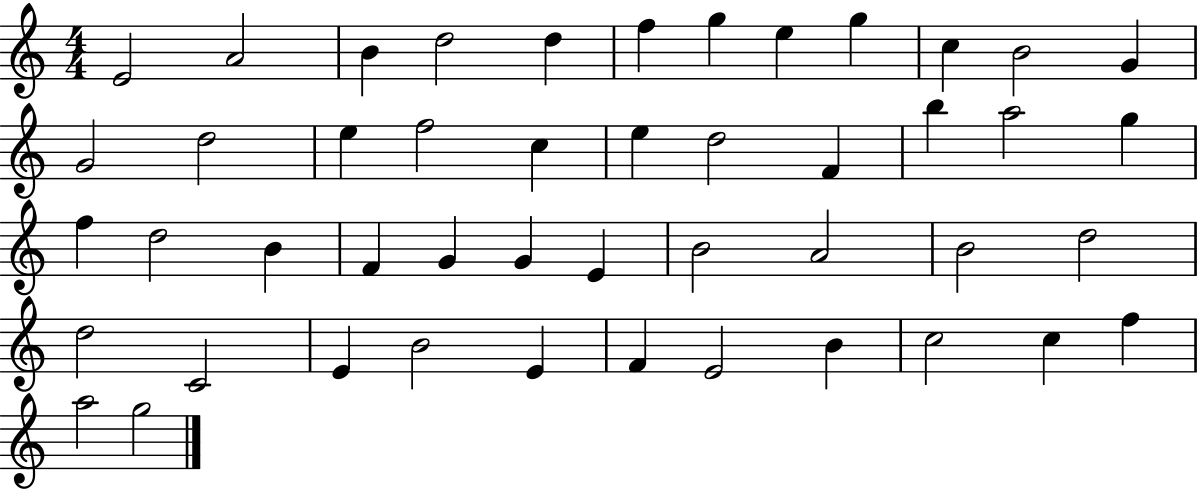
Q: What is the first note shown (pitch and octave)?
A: E4